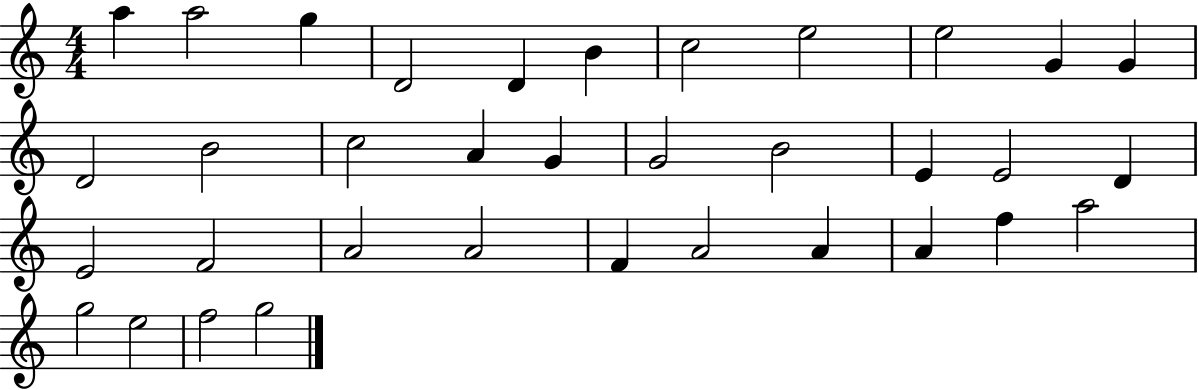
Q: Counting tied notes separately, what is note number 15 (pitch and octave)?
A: A4